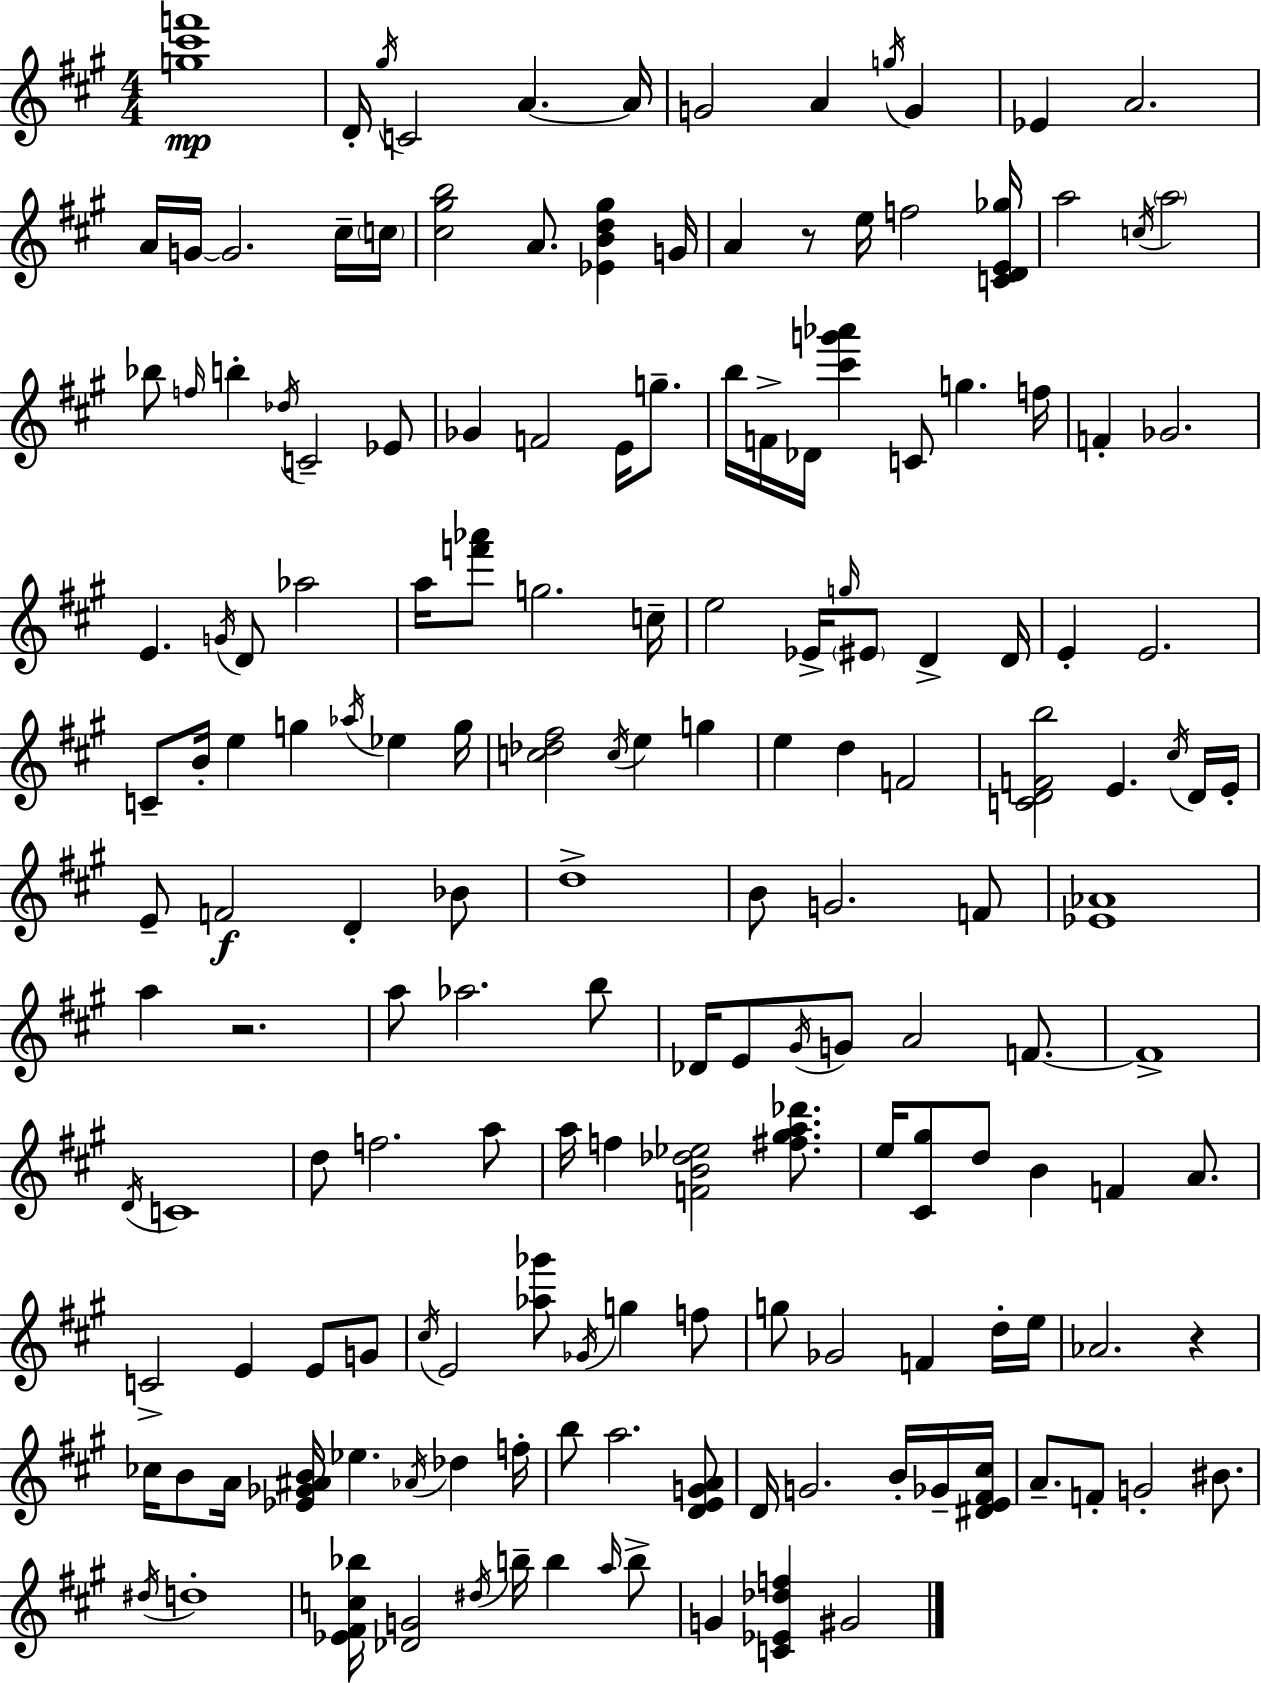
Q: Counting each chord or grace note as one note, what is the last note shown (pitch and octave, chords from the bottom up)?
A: G#4